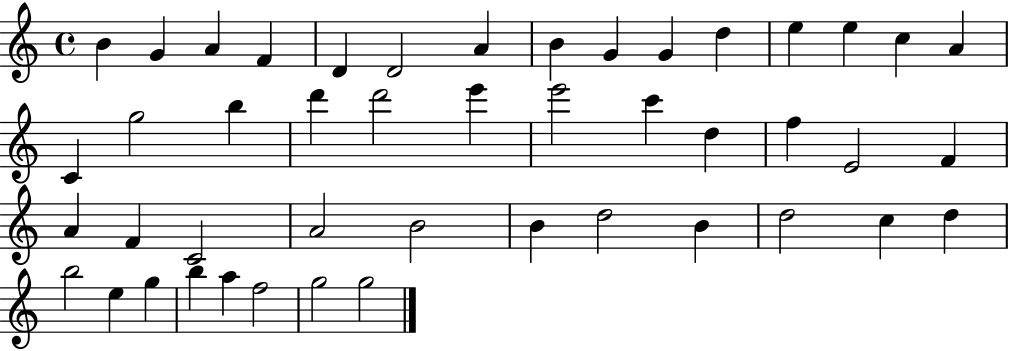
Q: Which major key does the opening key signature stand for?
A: C major